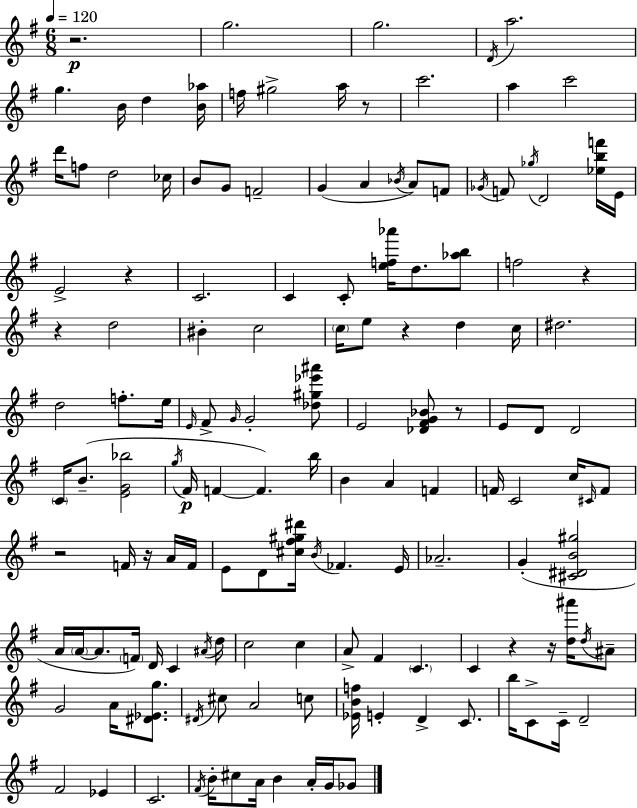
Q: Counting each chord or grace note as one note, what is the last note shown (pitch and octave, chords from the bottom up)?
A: Gb4